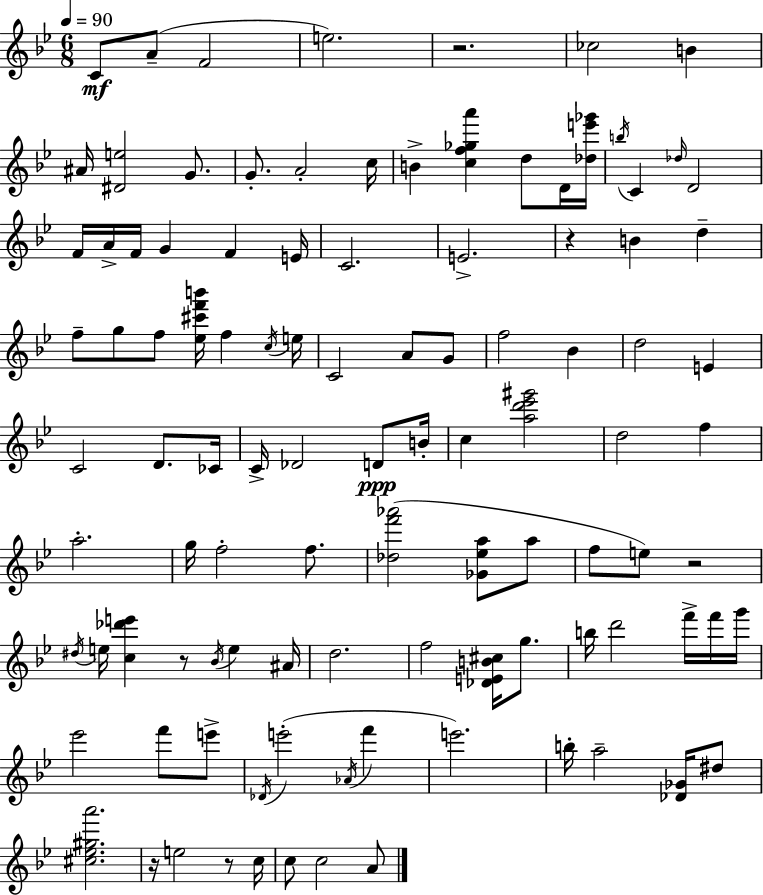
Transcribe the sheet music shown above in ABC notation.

X:1
T:
M:6/8
L:1/8
Q:1/4=90
K:Bb
!mf!C (!tenuto!A F4 | =e6) | z6 | _c4 =B2 |
^A/2 [^D=e]4 G3/2 | .G3/2 .A4 c/2 | !accent!=B2 [cf_ga']2 d D/2 [_d=e'_g']/2 | {/=b/2} C2 {_d/2} =D4 |
F/2 !accent!A/2 F/2 G2 F2 =E/2 | C6 | !accent!=E6 | z2 =B2 !tenuto!d2 |
!tenuto!f g f [e^c'f'=b']/2 f2 {/=c/2} =e/2 | C4 A G | f4 B2 | d4 =E2 |
C4 D3/2 _C/2 | !accent!C/2 _D4 !ppp!=D .=B/2 | c2 [ad'e'^g']4 | d4 f2 |
.a6 | g/2 .f4 f3/2 | ([_df'_a']4 [_Ge=a] =a | f =e) z4 |
{/^d/2} =e/2 [c_d'=e']2 z {/B/2} =e2 ^A/2 | d6 | f4 [_D=E=B^c]/2 g3/2 | =b/2 d'4 !accent!f'/2 f'/2 g'/2 |
e'4 f' !accent!=e' | {/_D/2} (.=e'4 {/_A/2} f'2 | =e'6) | .=b/2 !tenuto!a4 [_D_G]/2 ^d |
[^ce^ga']6 | z/2 =e4 z c/2 | c c4 A |]